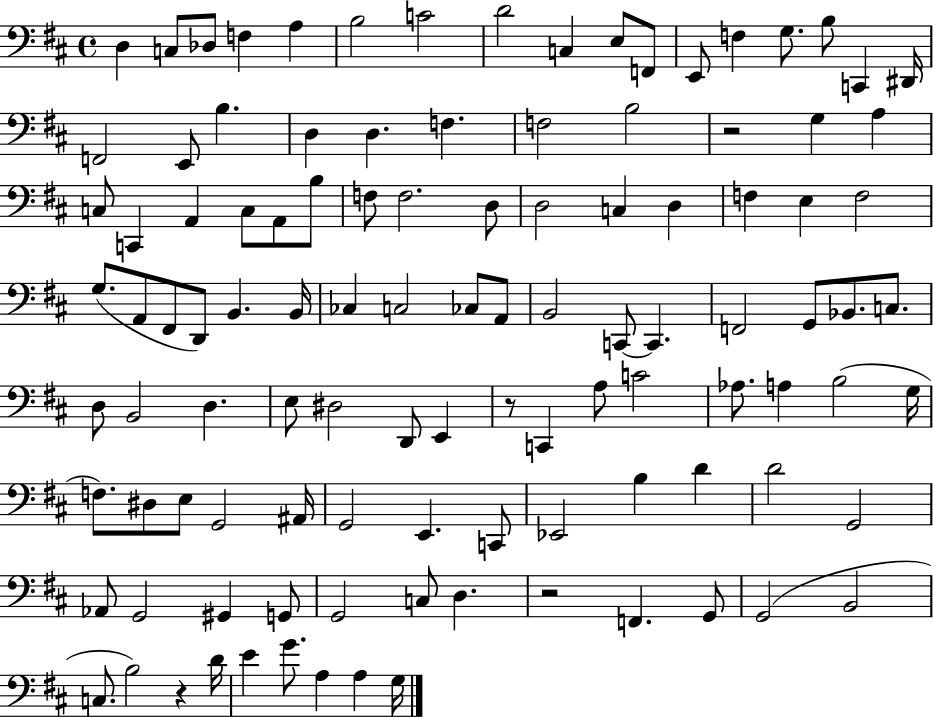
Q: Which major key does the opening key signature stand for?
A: D major